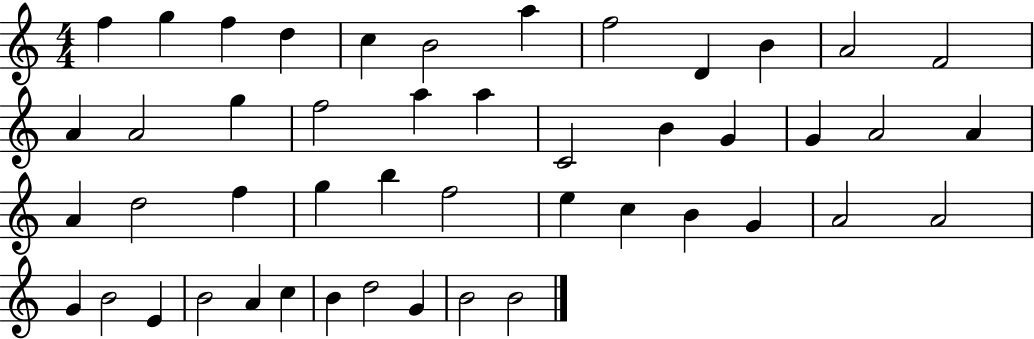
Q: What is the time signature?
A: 4/4